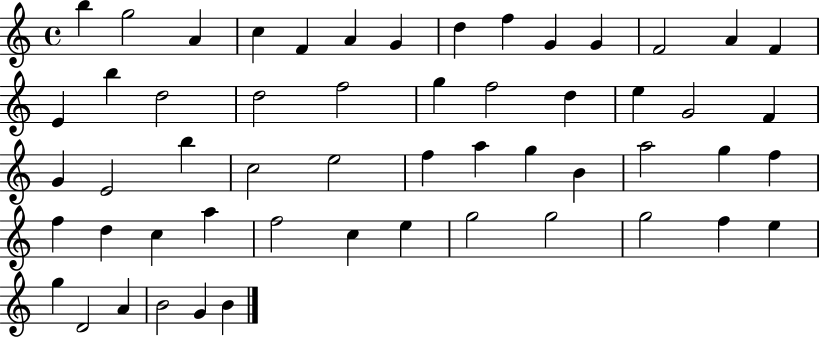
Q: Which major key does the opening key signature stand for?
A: C major